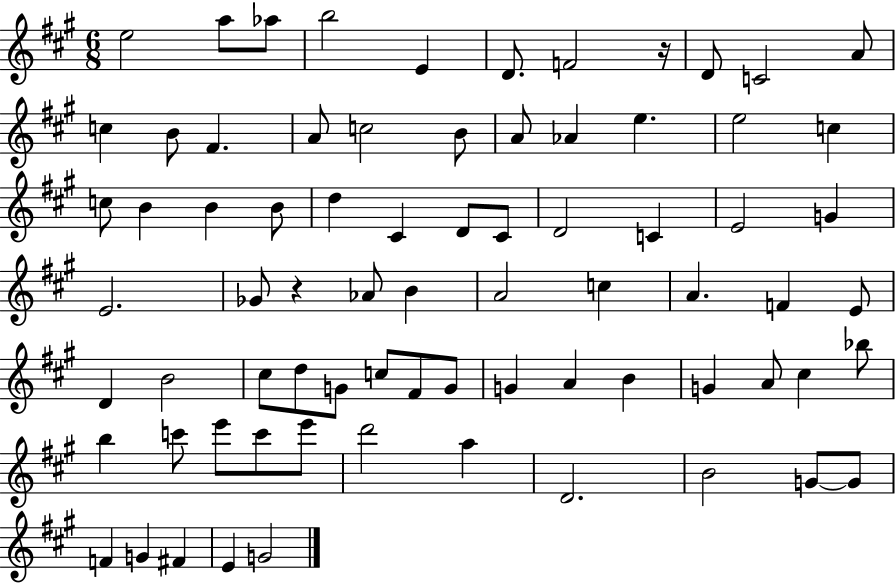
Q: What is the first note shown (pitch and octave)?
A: E5